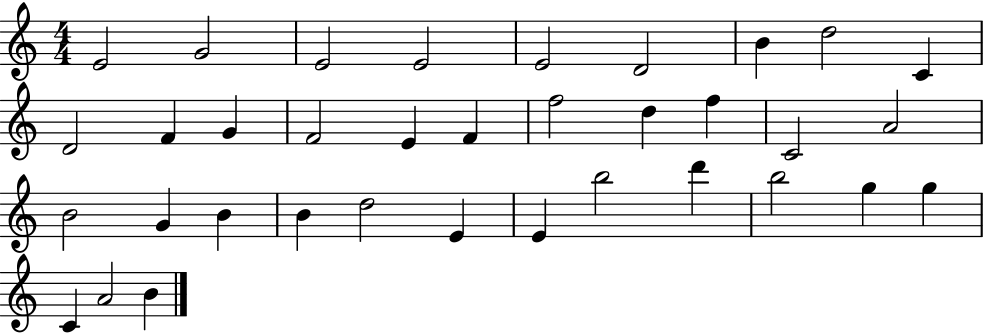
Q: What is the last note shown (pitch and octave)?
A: B4